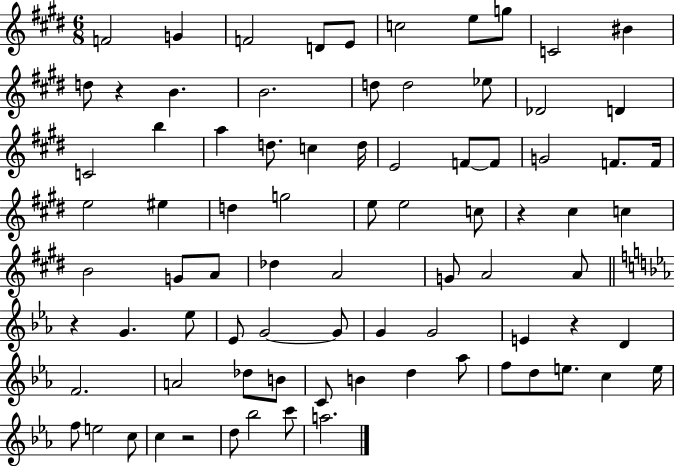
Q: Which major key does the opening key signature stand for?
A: E major